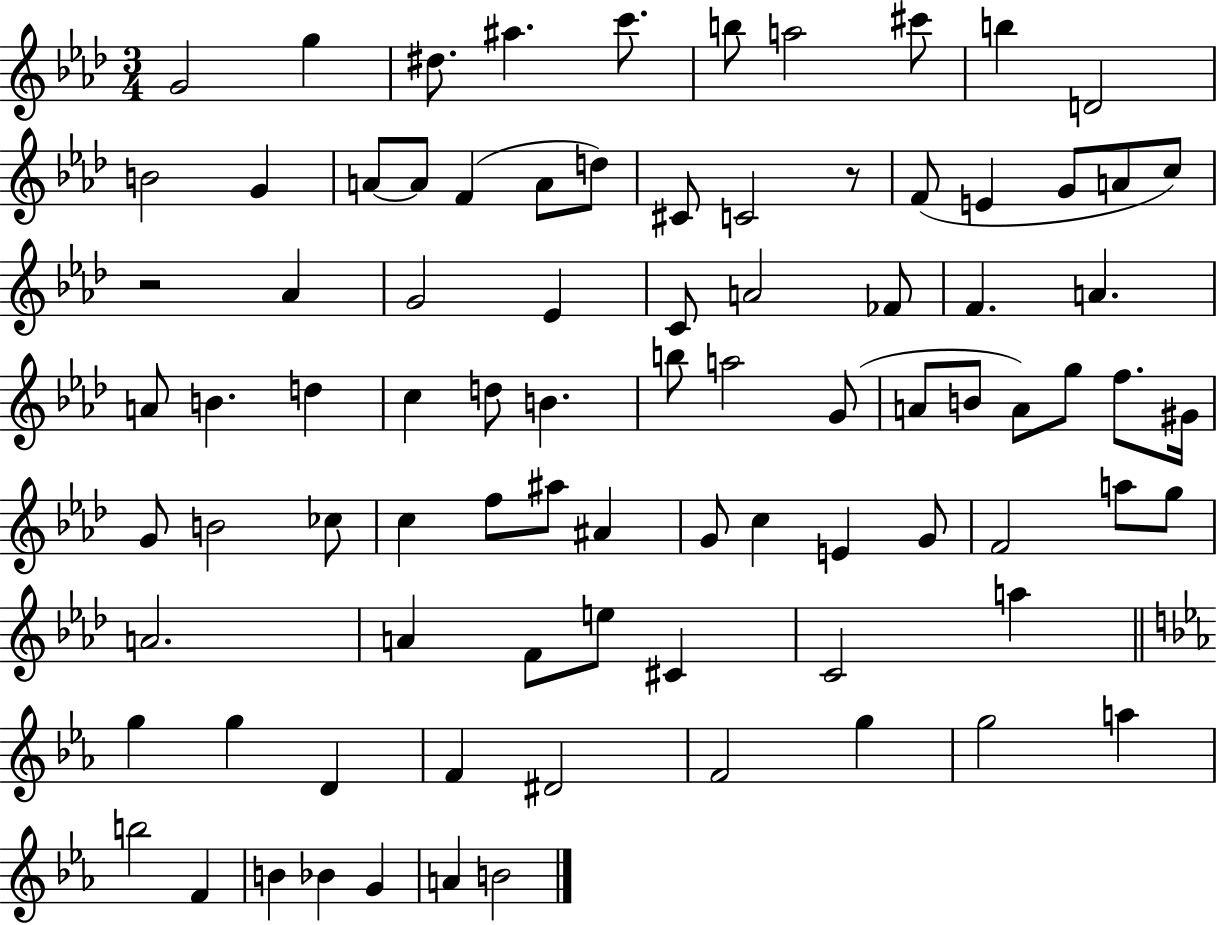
X:1
T:
M:3/4
L:1/8
K:Ab
G4 g2 | ^d3/2 ^a3 c'3/2 | =b =a4 ^c' | =b2 =D4 |
=B4 G2 | =A- =A (F2 =A =d) | ^C =C4 z | (F =E2 G =A c) |
z4 A2 | G4 E2 | C =A4 _F | F3 =A3 |
=A =B3 =d2 | c2 =d =B3 | =b =a4 (G | =A =B =A) g f3/2 ^G/2 |
G =B4 _c | c2 f ^a ^A2 | G c2 =E2 G | F4 =a g |
=A6 | =A2 F =e ^C2 | C4 =a2 ||
K:Eb
g2 g2 D2 | F2 ^D4 | F4 g2 | g4 =a2 |
=b4 F2 | =B2 _B2 G2 | =A2 =B4 |]